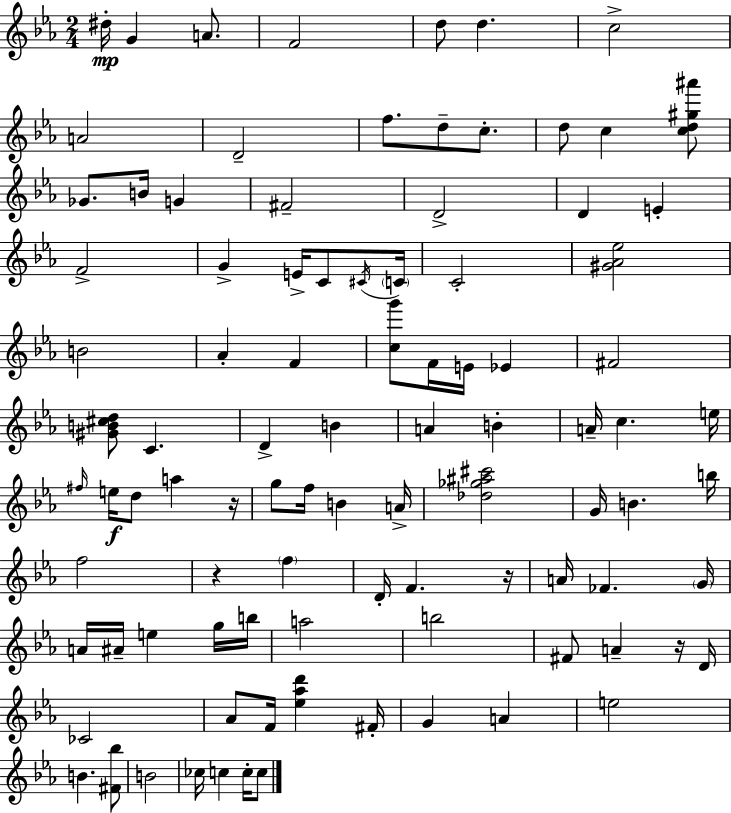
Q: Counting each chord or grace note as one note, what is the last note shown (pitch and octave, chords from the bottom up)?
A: C5